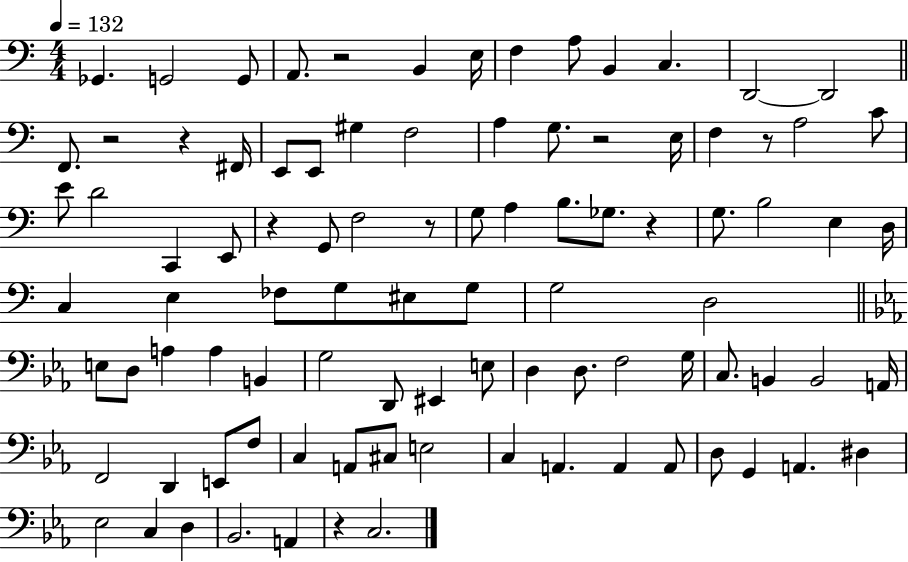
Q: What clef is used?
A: bass